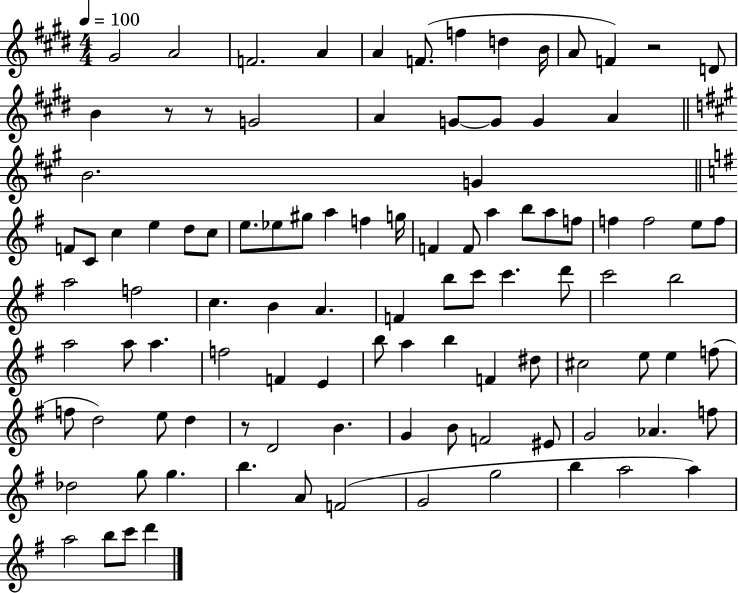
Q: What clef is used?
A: treble